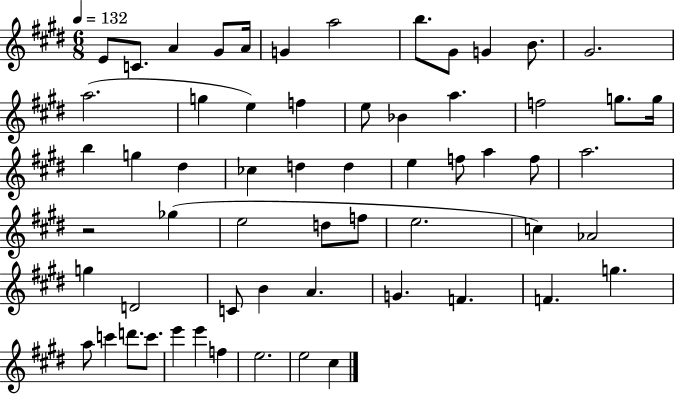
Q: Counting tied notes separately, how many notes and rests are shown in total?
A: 60